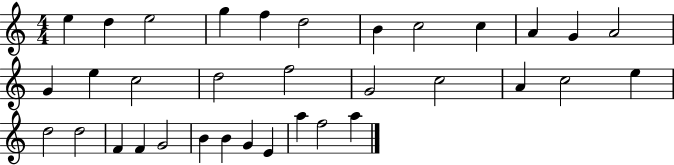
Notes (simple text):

E5/q D5/q E5/h G5/q F5/q D5/h B4/q C5/h C5/q A4/q G4/q A4/h G4/q E5/q C5/h D5/h F5/h G4/h C5/h A4/q C5/h E5/q D5/h D5/h F4/q F4/q G4/h B4/q B4/q G4/q E4/q A5/q F5/h A5/q